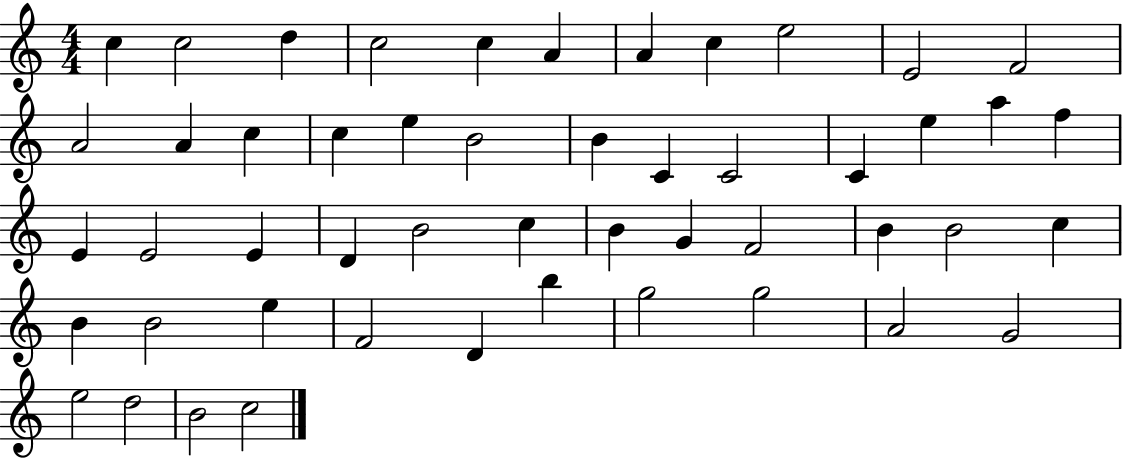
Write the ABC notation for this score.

X:1
T:
M:4/4
L:1/8
K:C
c2 c4 d2 | c4 c2 A2 | A2 c2 e4 | E4 F4 |
A4 A2 c2 | c2 e2 B4 | B2 C2 C4 | C2 e2 a2 f2 |
E2 E4 E2 | D2 B4 c2 | B2 G2 F4 | B2 B4 c2 |
B2 B4 e2 | F4 D2 b2 | g4 g4 | A4 G4 |
e4 d4 | B4 c4 |]